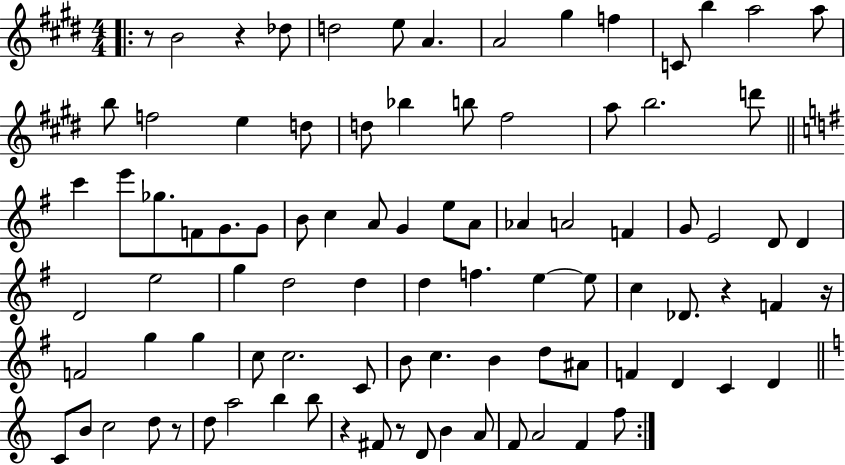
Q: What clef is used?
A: treble